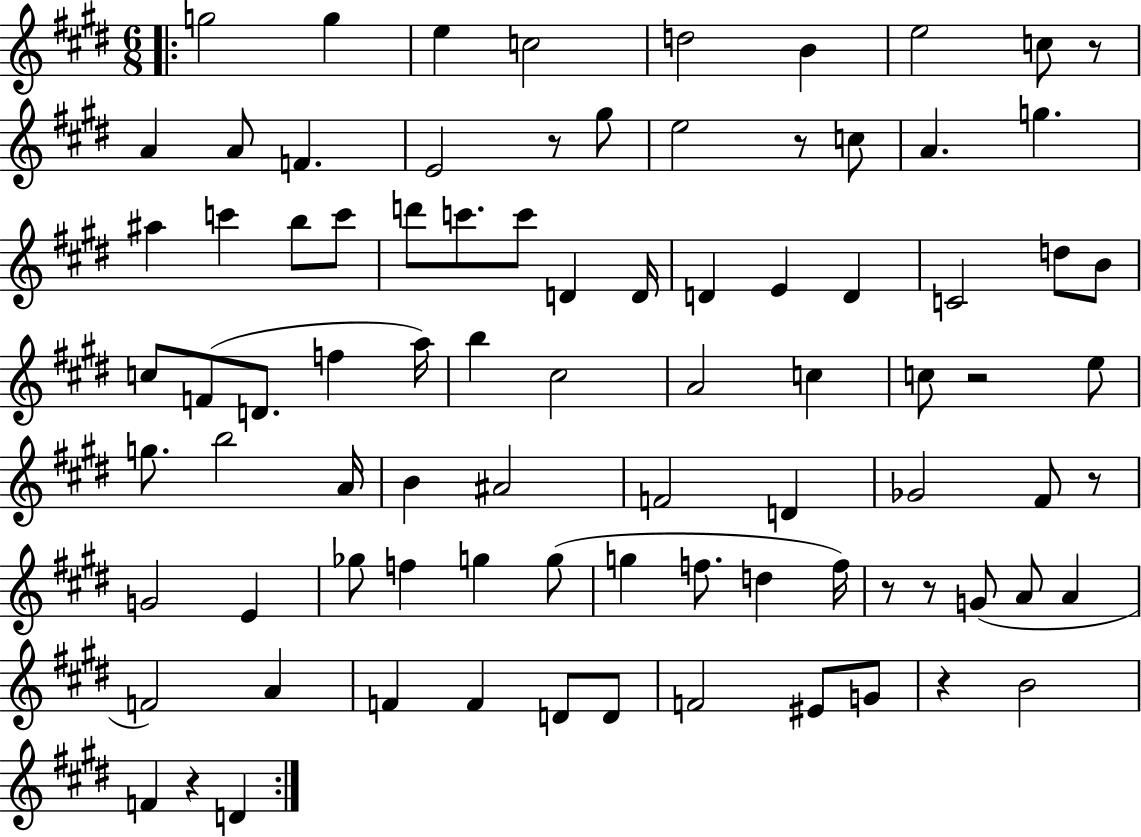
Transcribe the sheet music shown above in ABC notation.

X:1
T:
M:6/8
L:1/8
K:E
|: =g4 =g2 | e2 =c4 | =d4 B2 | e4 =c z |
A2 A =F3 | E4 z g | e4 z =c | A3 =g3 |
^a2 =c'2 b =c' | =d' =c'3/2 =c' =D2 =D/2 | =D2 E2 =D2 | =C4 =d B |
=c (=F =D3/2 =f2 a/2) | b2 c4 | A4 =c2 | =c z4 e |
=g3/2 b4 A/2 | B2 ^A4 | =F4 =D2 | _G4 F z |
=G4 E2 | _g =f2 =g2 (=g | =g2 =f3/2 =d2 =f/2) | z z (=G A A2 |
=F4) A2 | =F2 =F2 =D =D | =F4 ^E =G | z2 B4 |
=F2 z2 =D2 :|